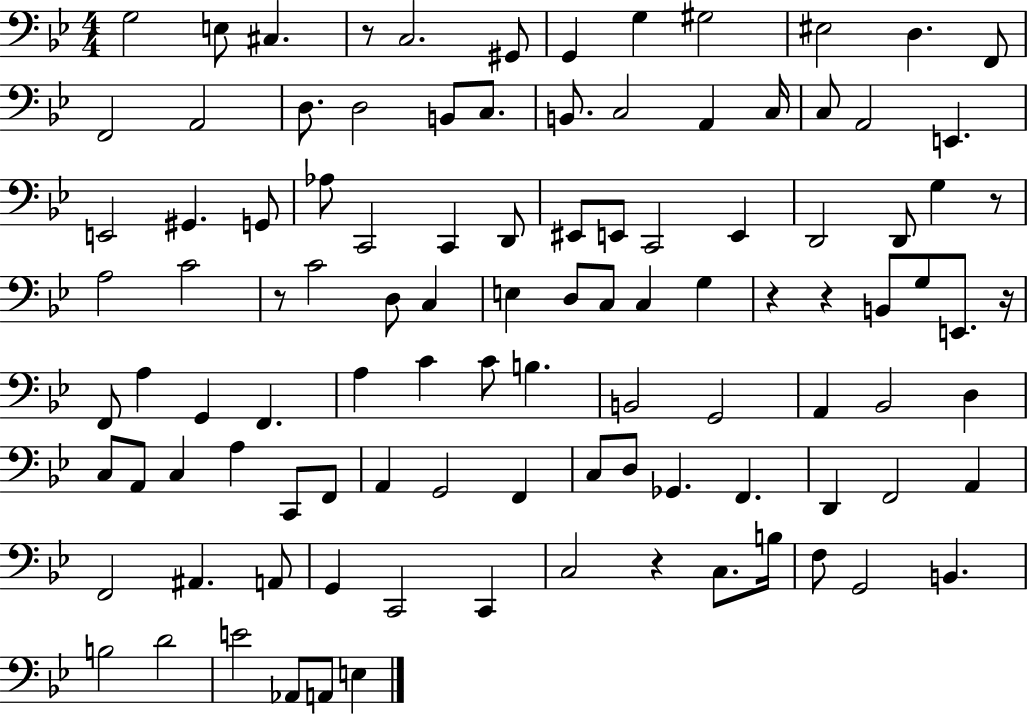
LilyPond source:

{
  \clef bass
  \numericTimeSignature
  \time 4/4
  \key bes \major
  g2 e8 cis4. | r8 c2. gis,8 | g,4 g4 gis2 | eis2 d4. f,8 | \break f,2 a,2 | d8. d2 b,8 c8. | b,8. c2 a,4 c16 | c8 a,2 e,4. | \break e,2 gis,4. g,8 | aes8 c,2 c,4 d,8 | eis,8 e,8 c,2 e,4 | d,2 d,8 g4 r8 | \break a2 c'2 | r8 c'2 d8 c4 | e4 d8 c8 c4 g4 | r4 r4 b,8 g8 e,8. r16 | \break f,8 a4 g,4 f,4. | a4 c'4 c'8 b4. | b,2 g,2 | a,4 bes,2 d4 | \break c8 a,8 c4 a4 c,8 f,8 | a,4 g,2 f,4 | c8 d8 ges,4. f,4. | d,4 f,2 a,4 | \break f,2 ais,4. a,8 | g,4 c,2 c,4 | c2 r4 c8. b16 | f8 g,2 b,4. | \break b2 d'2 | e'2 aes,8 a,8 e4 | \bar "|."
}